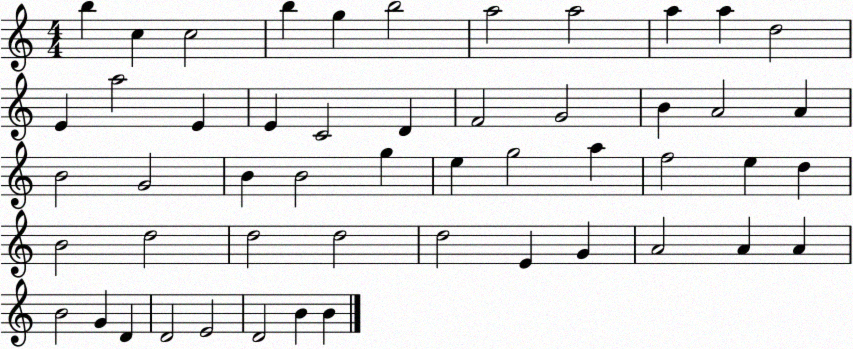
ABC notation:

X:1
T:
M:4/4
L:1/8
K:C
b2 c2 c4 | b2 g2 b4 | a4 a4 | a2 a2 d4 |
E2 a4 E2 | E2 C4 D2 | F4 G4 | B2 A4 A2 |
B4 G4 | B2 B4 g2 | e2 g4 a2 | f4 e2 d2 |
B4 d4 | d4 d4 | d4 E2 G2 | A4 A2 A2 |
B4 G2 D2 | D4 E4 | D4 B2 B2 |]